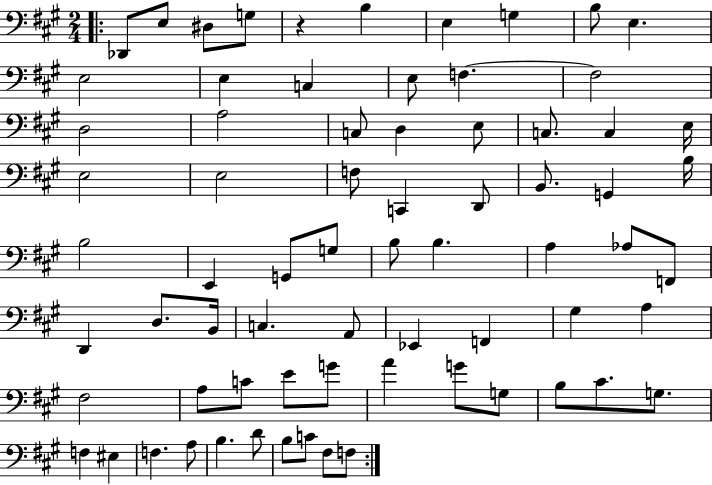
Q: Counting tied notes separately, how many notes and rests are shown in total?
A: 71